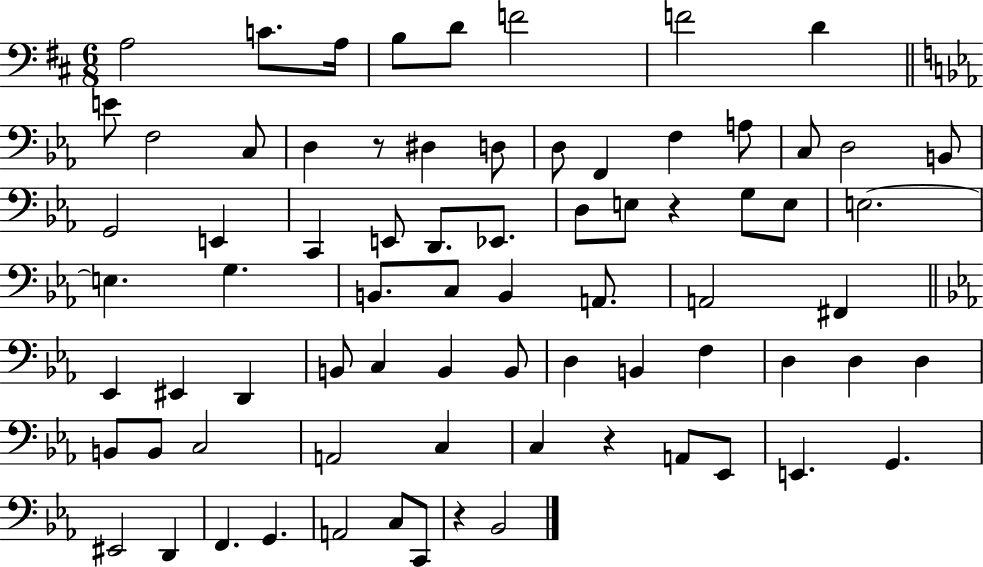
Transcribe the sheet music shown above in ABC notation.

X:1
T:
M:6/8
L:1/8
K:D clef=bass
A,4 =C3/2 A,/2 | B, D =F4 | =F4 D2 ||
K:Eb clef=bass
=E F,4 C, | D,2 z ^D,2 =D, | D, F,,2 F,2 =A, | C, D,4 =B,, |
G,,4 =E,,2 | C,,2 =E,, D,,3/2 _E,,3/2 | D, =E, z2 G, =E, | =E,6- |
=E,3 G,3 | =B,,3/2 C, =B,,2 =A,,3/2 | =A,,4 ^F,,2 ||
K:Cm clef=bass
E,,2 ^E,,2 D,,2 | =B,, C,2 =B,,2 =B,, | D,2 =B,,2 F,2 | D,2 D,2 D,2 |
=B,, =B,, C,4 | =A,,4 C,2 | C,2 z2 =A,, E,, | =E,,3 G,,3 |
^E,,4 D,,2 | F,,3 G,,3 | =A,,4 C, C,, | z2 B,,4 |]